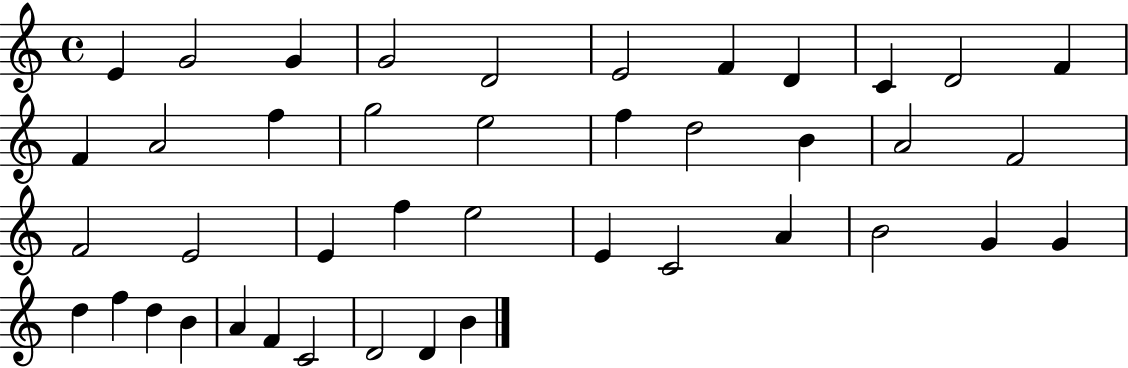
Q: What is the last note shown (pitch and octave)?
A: B4